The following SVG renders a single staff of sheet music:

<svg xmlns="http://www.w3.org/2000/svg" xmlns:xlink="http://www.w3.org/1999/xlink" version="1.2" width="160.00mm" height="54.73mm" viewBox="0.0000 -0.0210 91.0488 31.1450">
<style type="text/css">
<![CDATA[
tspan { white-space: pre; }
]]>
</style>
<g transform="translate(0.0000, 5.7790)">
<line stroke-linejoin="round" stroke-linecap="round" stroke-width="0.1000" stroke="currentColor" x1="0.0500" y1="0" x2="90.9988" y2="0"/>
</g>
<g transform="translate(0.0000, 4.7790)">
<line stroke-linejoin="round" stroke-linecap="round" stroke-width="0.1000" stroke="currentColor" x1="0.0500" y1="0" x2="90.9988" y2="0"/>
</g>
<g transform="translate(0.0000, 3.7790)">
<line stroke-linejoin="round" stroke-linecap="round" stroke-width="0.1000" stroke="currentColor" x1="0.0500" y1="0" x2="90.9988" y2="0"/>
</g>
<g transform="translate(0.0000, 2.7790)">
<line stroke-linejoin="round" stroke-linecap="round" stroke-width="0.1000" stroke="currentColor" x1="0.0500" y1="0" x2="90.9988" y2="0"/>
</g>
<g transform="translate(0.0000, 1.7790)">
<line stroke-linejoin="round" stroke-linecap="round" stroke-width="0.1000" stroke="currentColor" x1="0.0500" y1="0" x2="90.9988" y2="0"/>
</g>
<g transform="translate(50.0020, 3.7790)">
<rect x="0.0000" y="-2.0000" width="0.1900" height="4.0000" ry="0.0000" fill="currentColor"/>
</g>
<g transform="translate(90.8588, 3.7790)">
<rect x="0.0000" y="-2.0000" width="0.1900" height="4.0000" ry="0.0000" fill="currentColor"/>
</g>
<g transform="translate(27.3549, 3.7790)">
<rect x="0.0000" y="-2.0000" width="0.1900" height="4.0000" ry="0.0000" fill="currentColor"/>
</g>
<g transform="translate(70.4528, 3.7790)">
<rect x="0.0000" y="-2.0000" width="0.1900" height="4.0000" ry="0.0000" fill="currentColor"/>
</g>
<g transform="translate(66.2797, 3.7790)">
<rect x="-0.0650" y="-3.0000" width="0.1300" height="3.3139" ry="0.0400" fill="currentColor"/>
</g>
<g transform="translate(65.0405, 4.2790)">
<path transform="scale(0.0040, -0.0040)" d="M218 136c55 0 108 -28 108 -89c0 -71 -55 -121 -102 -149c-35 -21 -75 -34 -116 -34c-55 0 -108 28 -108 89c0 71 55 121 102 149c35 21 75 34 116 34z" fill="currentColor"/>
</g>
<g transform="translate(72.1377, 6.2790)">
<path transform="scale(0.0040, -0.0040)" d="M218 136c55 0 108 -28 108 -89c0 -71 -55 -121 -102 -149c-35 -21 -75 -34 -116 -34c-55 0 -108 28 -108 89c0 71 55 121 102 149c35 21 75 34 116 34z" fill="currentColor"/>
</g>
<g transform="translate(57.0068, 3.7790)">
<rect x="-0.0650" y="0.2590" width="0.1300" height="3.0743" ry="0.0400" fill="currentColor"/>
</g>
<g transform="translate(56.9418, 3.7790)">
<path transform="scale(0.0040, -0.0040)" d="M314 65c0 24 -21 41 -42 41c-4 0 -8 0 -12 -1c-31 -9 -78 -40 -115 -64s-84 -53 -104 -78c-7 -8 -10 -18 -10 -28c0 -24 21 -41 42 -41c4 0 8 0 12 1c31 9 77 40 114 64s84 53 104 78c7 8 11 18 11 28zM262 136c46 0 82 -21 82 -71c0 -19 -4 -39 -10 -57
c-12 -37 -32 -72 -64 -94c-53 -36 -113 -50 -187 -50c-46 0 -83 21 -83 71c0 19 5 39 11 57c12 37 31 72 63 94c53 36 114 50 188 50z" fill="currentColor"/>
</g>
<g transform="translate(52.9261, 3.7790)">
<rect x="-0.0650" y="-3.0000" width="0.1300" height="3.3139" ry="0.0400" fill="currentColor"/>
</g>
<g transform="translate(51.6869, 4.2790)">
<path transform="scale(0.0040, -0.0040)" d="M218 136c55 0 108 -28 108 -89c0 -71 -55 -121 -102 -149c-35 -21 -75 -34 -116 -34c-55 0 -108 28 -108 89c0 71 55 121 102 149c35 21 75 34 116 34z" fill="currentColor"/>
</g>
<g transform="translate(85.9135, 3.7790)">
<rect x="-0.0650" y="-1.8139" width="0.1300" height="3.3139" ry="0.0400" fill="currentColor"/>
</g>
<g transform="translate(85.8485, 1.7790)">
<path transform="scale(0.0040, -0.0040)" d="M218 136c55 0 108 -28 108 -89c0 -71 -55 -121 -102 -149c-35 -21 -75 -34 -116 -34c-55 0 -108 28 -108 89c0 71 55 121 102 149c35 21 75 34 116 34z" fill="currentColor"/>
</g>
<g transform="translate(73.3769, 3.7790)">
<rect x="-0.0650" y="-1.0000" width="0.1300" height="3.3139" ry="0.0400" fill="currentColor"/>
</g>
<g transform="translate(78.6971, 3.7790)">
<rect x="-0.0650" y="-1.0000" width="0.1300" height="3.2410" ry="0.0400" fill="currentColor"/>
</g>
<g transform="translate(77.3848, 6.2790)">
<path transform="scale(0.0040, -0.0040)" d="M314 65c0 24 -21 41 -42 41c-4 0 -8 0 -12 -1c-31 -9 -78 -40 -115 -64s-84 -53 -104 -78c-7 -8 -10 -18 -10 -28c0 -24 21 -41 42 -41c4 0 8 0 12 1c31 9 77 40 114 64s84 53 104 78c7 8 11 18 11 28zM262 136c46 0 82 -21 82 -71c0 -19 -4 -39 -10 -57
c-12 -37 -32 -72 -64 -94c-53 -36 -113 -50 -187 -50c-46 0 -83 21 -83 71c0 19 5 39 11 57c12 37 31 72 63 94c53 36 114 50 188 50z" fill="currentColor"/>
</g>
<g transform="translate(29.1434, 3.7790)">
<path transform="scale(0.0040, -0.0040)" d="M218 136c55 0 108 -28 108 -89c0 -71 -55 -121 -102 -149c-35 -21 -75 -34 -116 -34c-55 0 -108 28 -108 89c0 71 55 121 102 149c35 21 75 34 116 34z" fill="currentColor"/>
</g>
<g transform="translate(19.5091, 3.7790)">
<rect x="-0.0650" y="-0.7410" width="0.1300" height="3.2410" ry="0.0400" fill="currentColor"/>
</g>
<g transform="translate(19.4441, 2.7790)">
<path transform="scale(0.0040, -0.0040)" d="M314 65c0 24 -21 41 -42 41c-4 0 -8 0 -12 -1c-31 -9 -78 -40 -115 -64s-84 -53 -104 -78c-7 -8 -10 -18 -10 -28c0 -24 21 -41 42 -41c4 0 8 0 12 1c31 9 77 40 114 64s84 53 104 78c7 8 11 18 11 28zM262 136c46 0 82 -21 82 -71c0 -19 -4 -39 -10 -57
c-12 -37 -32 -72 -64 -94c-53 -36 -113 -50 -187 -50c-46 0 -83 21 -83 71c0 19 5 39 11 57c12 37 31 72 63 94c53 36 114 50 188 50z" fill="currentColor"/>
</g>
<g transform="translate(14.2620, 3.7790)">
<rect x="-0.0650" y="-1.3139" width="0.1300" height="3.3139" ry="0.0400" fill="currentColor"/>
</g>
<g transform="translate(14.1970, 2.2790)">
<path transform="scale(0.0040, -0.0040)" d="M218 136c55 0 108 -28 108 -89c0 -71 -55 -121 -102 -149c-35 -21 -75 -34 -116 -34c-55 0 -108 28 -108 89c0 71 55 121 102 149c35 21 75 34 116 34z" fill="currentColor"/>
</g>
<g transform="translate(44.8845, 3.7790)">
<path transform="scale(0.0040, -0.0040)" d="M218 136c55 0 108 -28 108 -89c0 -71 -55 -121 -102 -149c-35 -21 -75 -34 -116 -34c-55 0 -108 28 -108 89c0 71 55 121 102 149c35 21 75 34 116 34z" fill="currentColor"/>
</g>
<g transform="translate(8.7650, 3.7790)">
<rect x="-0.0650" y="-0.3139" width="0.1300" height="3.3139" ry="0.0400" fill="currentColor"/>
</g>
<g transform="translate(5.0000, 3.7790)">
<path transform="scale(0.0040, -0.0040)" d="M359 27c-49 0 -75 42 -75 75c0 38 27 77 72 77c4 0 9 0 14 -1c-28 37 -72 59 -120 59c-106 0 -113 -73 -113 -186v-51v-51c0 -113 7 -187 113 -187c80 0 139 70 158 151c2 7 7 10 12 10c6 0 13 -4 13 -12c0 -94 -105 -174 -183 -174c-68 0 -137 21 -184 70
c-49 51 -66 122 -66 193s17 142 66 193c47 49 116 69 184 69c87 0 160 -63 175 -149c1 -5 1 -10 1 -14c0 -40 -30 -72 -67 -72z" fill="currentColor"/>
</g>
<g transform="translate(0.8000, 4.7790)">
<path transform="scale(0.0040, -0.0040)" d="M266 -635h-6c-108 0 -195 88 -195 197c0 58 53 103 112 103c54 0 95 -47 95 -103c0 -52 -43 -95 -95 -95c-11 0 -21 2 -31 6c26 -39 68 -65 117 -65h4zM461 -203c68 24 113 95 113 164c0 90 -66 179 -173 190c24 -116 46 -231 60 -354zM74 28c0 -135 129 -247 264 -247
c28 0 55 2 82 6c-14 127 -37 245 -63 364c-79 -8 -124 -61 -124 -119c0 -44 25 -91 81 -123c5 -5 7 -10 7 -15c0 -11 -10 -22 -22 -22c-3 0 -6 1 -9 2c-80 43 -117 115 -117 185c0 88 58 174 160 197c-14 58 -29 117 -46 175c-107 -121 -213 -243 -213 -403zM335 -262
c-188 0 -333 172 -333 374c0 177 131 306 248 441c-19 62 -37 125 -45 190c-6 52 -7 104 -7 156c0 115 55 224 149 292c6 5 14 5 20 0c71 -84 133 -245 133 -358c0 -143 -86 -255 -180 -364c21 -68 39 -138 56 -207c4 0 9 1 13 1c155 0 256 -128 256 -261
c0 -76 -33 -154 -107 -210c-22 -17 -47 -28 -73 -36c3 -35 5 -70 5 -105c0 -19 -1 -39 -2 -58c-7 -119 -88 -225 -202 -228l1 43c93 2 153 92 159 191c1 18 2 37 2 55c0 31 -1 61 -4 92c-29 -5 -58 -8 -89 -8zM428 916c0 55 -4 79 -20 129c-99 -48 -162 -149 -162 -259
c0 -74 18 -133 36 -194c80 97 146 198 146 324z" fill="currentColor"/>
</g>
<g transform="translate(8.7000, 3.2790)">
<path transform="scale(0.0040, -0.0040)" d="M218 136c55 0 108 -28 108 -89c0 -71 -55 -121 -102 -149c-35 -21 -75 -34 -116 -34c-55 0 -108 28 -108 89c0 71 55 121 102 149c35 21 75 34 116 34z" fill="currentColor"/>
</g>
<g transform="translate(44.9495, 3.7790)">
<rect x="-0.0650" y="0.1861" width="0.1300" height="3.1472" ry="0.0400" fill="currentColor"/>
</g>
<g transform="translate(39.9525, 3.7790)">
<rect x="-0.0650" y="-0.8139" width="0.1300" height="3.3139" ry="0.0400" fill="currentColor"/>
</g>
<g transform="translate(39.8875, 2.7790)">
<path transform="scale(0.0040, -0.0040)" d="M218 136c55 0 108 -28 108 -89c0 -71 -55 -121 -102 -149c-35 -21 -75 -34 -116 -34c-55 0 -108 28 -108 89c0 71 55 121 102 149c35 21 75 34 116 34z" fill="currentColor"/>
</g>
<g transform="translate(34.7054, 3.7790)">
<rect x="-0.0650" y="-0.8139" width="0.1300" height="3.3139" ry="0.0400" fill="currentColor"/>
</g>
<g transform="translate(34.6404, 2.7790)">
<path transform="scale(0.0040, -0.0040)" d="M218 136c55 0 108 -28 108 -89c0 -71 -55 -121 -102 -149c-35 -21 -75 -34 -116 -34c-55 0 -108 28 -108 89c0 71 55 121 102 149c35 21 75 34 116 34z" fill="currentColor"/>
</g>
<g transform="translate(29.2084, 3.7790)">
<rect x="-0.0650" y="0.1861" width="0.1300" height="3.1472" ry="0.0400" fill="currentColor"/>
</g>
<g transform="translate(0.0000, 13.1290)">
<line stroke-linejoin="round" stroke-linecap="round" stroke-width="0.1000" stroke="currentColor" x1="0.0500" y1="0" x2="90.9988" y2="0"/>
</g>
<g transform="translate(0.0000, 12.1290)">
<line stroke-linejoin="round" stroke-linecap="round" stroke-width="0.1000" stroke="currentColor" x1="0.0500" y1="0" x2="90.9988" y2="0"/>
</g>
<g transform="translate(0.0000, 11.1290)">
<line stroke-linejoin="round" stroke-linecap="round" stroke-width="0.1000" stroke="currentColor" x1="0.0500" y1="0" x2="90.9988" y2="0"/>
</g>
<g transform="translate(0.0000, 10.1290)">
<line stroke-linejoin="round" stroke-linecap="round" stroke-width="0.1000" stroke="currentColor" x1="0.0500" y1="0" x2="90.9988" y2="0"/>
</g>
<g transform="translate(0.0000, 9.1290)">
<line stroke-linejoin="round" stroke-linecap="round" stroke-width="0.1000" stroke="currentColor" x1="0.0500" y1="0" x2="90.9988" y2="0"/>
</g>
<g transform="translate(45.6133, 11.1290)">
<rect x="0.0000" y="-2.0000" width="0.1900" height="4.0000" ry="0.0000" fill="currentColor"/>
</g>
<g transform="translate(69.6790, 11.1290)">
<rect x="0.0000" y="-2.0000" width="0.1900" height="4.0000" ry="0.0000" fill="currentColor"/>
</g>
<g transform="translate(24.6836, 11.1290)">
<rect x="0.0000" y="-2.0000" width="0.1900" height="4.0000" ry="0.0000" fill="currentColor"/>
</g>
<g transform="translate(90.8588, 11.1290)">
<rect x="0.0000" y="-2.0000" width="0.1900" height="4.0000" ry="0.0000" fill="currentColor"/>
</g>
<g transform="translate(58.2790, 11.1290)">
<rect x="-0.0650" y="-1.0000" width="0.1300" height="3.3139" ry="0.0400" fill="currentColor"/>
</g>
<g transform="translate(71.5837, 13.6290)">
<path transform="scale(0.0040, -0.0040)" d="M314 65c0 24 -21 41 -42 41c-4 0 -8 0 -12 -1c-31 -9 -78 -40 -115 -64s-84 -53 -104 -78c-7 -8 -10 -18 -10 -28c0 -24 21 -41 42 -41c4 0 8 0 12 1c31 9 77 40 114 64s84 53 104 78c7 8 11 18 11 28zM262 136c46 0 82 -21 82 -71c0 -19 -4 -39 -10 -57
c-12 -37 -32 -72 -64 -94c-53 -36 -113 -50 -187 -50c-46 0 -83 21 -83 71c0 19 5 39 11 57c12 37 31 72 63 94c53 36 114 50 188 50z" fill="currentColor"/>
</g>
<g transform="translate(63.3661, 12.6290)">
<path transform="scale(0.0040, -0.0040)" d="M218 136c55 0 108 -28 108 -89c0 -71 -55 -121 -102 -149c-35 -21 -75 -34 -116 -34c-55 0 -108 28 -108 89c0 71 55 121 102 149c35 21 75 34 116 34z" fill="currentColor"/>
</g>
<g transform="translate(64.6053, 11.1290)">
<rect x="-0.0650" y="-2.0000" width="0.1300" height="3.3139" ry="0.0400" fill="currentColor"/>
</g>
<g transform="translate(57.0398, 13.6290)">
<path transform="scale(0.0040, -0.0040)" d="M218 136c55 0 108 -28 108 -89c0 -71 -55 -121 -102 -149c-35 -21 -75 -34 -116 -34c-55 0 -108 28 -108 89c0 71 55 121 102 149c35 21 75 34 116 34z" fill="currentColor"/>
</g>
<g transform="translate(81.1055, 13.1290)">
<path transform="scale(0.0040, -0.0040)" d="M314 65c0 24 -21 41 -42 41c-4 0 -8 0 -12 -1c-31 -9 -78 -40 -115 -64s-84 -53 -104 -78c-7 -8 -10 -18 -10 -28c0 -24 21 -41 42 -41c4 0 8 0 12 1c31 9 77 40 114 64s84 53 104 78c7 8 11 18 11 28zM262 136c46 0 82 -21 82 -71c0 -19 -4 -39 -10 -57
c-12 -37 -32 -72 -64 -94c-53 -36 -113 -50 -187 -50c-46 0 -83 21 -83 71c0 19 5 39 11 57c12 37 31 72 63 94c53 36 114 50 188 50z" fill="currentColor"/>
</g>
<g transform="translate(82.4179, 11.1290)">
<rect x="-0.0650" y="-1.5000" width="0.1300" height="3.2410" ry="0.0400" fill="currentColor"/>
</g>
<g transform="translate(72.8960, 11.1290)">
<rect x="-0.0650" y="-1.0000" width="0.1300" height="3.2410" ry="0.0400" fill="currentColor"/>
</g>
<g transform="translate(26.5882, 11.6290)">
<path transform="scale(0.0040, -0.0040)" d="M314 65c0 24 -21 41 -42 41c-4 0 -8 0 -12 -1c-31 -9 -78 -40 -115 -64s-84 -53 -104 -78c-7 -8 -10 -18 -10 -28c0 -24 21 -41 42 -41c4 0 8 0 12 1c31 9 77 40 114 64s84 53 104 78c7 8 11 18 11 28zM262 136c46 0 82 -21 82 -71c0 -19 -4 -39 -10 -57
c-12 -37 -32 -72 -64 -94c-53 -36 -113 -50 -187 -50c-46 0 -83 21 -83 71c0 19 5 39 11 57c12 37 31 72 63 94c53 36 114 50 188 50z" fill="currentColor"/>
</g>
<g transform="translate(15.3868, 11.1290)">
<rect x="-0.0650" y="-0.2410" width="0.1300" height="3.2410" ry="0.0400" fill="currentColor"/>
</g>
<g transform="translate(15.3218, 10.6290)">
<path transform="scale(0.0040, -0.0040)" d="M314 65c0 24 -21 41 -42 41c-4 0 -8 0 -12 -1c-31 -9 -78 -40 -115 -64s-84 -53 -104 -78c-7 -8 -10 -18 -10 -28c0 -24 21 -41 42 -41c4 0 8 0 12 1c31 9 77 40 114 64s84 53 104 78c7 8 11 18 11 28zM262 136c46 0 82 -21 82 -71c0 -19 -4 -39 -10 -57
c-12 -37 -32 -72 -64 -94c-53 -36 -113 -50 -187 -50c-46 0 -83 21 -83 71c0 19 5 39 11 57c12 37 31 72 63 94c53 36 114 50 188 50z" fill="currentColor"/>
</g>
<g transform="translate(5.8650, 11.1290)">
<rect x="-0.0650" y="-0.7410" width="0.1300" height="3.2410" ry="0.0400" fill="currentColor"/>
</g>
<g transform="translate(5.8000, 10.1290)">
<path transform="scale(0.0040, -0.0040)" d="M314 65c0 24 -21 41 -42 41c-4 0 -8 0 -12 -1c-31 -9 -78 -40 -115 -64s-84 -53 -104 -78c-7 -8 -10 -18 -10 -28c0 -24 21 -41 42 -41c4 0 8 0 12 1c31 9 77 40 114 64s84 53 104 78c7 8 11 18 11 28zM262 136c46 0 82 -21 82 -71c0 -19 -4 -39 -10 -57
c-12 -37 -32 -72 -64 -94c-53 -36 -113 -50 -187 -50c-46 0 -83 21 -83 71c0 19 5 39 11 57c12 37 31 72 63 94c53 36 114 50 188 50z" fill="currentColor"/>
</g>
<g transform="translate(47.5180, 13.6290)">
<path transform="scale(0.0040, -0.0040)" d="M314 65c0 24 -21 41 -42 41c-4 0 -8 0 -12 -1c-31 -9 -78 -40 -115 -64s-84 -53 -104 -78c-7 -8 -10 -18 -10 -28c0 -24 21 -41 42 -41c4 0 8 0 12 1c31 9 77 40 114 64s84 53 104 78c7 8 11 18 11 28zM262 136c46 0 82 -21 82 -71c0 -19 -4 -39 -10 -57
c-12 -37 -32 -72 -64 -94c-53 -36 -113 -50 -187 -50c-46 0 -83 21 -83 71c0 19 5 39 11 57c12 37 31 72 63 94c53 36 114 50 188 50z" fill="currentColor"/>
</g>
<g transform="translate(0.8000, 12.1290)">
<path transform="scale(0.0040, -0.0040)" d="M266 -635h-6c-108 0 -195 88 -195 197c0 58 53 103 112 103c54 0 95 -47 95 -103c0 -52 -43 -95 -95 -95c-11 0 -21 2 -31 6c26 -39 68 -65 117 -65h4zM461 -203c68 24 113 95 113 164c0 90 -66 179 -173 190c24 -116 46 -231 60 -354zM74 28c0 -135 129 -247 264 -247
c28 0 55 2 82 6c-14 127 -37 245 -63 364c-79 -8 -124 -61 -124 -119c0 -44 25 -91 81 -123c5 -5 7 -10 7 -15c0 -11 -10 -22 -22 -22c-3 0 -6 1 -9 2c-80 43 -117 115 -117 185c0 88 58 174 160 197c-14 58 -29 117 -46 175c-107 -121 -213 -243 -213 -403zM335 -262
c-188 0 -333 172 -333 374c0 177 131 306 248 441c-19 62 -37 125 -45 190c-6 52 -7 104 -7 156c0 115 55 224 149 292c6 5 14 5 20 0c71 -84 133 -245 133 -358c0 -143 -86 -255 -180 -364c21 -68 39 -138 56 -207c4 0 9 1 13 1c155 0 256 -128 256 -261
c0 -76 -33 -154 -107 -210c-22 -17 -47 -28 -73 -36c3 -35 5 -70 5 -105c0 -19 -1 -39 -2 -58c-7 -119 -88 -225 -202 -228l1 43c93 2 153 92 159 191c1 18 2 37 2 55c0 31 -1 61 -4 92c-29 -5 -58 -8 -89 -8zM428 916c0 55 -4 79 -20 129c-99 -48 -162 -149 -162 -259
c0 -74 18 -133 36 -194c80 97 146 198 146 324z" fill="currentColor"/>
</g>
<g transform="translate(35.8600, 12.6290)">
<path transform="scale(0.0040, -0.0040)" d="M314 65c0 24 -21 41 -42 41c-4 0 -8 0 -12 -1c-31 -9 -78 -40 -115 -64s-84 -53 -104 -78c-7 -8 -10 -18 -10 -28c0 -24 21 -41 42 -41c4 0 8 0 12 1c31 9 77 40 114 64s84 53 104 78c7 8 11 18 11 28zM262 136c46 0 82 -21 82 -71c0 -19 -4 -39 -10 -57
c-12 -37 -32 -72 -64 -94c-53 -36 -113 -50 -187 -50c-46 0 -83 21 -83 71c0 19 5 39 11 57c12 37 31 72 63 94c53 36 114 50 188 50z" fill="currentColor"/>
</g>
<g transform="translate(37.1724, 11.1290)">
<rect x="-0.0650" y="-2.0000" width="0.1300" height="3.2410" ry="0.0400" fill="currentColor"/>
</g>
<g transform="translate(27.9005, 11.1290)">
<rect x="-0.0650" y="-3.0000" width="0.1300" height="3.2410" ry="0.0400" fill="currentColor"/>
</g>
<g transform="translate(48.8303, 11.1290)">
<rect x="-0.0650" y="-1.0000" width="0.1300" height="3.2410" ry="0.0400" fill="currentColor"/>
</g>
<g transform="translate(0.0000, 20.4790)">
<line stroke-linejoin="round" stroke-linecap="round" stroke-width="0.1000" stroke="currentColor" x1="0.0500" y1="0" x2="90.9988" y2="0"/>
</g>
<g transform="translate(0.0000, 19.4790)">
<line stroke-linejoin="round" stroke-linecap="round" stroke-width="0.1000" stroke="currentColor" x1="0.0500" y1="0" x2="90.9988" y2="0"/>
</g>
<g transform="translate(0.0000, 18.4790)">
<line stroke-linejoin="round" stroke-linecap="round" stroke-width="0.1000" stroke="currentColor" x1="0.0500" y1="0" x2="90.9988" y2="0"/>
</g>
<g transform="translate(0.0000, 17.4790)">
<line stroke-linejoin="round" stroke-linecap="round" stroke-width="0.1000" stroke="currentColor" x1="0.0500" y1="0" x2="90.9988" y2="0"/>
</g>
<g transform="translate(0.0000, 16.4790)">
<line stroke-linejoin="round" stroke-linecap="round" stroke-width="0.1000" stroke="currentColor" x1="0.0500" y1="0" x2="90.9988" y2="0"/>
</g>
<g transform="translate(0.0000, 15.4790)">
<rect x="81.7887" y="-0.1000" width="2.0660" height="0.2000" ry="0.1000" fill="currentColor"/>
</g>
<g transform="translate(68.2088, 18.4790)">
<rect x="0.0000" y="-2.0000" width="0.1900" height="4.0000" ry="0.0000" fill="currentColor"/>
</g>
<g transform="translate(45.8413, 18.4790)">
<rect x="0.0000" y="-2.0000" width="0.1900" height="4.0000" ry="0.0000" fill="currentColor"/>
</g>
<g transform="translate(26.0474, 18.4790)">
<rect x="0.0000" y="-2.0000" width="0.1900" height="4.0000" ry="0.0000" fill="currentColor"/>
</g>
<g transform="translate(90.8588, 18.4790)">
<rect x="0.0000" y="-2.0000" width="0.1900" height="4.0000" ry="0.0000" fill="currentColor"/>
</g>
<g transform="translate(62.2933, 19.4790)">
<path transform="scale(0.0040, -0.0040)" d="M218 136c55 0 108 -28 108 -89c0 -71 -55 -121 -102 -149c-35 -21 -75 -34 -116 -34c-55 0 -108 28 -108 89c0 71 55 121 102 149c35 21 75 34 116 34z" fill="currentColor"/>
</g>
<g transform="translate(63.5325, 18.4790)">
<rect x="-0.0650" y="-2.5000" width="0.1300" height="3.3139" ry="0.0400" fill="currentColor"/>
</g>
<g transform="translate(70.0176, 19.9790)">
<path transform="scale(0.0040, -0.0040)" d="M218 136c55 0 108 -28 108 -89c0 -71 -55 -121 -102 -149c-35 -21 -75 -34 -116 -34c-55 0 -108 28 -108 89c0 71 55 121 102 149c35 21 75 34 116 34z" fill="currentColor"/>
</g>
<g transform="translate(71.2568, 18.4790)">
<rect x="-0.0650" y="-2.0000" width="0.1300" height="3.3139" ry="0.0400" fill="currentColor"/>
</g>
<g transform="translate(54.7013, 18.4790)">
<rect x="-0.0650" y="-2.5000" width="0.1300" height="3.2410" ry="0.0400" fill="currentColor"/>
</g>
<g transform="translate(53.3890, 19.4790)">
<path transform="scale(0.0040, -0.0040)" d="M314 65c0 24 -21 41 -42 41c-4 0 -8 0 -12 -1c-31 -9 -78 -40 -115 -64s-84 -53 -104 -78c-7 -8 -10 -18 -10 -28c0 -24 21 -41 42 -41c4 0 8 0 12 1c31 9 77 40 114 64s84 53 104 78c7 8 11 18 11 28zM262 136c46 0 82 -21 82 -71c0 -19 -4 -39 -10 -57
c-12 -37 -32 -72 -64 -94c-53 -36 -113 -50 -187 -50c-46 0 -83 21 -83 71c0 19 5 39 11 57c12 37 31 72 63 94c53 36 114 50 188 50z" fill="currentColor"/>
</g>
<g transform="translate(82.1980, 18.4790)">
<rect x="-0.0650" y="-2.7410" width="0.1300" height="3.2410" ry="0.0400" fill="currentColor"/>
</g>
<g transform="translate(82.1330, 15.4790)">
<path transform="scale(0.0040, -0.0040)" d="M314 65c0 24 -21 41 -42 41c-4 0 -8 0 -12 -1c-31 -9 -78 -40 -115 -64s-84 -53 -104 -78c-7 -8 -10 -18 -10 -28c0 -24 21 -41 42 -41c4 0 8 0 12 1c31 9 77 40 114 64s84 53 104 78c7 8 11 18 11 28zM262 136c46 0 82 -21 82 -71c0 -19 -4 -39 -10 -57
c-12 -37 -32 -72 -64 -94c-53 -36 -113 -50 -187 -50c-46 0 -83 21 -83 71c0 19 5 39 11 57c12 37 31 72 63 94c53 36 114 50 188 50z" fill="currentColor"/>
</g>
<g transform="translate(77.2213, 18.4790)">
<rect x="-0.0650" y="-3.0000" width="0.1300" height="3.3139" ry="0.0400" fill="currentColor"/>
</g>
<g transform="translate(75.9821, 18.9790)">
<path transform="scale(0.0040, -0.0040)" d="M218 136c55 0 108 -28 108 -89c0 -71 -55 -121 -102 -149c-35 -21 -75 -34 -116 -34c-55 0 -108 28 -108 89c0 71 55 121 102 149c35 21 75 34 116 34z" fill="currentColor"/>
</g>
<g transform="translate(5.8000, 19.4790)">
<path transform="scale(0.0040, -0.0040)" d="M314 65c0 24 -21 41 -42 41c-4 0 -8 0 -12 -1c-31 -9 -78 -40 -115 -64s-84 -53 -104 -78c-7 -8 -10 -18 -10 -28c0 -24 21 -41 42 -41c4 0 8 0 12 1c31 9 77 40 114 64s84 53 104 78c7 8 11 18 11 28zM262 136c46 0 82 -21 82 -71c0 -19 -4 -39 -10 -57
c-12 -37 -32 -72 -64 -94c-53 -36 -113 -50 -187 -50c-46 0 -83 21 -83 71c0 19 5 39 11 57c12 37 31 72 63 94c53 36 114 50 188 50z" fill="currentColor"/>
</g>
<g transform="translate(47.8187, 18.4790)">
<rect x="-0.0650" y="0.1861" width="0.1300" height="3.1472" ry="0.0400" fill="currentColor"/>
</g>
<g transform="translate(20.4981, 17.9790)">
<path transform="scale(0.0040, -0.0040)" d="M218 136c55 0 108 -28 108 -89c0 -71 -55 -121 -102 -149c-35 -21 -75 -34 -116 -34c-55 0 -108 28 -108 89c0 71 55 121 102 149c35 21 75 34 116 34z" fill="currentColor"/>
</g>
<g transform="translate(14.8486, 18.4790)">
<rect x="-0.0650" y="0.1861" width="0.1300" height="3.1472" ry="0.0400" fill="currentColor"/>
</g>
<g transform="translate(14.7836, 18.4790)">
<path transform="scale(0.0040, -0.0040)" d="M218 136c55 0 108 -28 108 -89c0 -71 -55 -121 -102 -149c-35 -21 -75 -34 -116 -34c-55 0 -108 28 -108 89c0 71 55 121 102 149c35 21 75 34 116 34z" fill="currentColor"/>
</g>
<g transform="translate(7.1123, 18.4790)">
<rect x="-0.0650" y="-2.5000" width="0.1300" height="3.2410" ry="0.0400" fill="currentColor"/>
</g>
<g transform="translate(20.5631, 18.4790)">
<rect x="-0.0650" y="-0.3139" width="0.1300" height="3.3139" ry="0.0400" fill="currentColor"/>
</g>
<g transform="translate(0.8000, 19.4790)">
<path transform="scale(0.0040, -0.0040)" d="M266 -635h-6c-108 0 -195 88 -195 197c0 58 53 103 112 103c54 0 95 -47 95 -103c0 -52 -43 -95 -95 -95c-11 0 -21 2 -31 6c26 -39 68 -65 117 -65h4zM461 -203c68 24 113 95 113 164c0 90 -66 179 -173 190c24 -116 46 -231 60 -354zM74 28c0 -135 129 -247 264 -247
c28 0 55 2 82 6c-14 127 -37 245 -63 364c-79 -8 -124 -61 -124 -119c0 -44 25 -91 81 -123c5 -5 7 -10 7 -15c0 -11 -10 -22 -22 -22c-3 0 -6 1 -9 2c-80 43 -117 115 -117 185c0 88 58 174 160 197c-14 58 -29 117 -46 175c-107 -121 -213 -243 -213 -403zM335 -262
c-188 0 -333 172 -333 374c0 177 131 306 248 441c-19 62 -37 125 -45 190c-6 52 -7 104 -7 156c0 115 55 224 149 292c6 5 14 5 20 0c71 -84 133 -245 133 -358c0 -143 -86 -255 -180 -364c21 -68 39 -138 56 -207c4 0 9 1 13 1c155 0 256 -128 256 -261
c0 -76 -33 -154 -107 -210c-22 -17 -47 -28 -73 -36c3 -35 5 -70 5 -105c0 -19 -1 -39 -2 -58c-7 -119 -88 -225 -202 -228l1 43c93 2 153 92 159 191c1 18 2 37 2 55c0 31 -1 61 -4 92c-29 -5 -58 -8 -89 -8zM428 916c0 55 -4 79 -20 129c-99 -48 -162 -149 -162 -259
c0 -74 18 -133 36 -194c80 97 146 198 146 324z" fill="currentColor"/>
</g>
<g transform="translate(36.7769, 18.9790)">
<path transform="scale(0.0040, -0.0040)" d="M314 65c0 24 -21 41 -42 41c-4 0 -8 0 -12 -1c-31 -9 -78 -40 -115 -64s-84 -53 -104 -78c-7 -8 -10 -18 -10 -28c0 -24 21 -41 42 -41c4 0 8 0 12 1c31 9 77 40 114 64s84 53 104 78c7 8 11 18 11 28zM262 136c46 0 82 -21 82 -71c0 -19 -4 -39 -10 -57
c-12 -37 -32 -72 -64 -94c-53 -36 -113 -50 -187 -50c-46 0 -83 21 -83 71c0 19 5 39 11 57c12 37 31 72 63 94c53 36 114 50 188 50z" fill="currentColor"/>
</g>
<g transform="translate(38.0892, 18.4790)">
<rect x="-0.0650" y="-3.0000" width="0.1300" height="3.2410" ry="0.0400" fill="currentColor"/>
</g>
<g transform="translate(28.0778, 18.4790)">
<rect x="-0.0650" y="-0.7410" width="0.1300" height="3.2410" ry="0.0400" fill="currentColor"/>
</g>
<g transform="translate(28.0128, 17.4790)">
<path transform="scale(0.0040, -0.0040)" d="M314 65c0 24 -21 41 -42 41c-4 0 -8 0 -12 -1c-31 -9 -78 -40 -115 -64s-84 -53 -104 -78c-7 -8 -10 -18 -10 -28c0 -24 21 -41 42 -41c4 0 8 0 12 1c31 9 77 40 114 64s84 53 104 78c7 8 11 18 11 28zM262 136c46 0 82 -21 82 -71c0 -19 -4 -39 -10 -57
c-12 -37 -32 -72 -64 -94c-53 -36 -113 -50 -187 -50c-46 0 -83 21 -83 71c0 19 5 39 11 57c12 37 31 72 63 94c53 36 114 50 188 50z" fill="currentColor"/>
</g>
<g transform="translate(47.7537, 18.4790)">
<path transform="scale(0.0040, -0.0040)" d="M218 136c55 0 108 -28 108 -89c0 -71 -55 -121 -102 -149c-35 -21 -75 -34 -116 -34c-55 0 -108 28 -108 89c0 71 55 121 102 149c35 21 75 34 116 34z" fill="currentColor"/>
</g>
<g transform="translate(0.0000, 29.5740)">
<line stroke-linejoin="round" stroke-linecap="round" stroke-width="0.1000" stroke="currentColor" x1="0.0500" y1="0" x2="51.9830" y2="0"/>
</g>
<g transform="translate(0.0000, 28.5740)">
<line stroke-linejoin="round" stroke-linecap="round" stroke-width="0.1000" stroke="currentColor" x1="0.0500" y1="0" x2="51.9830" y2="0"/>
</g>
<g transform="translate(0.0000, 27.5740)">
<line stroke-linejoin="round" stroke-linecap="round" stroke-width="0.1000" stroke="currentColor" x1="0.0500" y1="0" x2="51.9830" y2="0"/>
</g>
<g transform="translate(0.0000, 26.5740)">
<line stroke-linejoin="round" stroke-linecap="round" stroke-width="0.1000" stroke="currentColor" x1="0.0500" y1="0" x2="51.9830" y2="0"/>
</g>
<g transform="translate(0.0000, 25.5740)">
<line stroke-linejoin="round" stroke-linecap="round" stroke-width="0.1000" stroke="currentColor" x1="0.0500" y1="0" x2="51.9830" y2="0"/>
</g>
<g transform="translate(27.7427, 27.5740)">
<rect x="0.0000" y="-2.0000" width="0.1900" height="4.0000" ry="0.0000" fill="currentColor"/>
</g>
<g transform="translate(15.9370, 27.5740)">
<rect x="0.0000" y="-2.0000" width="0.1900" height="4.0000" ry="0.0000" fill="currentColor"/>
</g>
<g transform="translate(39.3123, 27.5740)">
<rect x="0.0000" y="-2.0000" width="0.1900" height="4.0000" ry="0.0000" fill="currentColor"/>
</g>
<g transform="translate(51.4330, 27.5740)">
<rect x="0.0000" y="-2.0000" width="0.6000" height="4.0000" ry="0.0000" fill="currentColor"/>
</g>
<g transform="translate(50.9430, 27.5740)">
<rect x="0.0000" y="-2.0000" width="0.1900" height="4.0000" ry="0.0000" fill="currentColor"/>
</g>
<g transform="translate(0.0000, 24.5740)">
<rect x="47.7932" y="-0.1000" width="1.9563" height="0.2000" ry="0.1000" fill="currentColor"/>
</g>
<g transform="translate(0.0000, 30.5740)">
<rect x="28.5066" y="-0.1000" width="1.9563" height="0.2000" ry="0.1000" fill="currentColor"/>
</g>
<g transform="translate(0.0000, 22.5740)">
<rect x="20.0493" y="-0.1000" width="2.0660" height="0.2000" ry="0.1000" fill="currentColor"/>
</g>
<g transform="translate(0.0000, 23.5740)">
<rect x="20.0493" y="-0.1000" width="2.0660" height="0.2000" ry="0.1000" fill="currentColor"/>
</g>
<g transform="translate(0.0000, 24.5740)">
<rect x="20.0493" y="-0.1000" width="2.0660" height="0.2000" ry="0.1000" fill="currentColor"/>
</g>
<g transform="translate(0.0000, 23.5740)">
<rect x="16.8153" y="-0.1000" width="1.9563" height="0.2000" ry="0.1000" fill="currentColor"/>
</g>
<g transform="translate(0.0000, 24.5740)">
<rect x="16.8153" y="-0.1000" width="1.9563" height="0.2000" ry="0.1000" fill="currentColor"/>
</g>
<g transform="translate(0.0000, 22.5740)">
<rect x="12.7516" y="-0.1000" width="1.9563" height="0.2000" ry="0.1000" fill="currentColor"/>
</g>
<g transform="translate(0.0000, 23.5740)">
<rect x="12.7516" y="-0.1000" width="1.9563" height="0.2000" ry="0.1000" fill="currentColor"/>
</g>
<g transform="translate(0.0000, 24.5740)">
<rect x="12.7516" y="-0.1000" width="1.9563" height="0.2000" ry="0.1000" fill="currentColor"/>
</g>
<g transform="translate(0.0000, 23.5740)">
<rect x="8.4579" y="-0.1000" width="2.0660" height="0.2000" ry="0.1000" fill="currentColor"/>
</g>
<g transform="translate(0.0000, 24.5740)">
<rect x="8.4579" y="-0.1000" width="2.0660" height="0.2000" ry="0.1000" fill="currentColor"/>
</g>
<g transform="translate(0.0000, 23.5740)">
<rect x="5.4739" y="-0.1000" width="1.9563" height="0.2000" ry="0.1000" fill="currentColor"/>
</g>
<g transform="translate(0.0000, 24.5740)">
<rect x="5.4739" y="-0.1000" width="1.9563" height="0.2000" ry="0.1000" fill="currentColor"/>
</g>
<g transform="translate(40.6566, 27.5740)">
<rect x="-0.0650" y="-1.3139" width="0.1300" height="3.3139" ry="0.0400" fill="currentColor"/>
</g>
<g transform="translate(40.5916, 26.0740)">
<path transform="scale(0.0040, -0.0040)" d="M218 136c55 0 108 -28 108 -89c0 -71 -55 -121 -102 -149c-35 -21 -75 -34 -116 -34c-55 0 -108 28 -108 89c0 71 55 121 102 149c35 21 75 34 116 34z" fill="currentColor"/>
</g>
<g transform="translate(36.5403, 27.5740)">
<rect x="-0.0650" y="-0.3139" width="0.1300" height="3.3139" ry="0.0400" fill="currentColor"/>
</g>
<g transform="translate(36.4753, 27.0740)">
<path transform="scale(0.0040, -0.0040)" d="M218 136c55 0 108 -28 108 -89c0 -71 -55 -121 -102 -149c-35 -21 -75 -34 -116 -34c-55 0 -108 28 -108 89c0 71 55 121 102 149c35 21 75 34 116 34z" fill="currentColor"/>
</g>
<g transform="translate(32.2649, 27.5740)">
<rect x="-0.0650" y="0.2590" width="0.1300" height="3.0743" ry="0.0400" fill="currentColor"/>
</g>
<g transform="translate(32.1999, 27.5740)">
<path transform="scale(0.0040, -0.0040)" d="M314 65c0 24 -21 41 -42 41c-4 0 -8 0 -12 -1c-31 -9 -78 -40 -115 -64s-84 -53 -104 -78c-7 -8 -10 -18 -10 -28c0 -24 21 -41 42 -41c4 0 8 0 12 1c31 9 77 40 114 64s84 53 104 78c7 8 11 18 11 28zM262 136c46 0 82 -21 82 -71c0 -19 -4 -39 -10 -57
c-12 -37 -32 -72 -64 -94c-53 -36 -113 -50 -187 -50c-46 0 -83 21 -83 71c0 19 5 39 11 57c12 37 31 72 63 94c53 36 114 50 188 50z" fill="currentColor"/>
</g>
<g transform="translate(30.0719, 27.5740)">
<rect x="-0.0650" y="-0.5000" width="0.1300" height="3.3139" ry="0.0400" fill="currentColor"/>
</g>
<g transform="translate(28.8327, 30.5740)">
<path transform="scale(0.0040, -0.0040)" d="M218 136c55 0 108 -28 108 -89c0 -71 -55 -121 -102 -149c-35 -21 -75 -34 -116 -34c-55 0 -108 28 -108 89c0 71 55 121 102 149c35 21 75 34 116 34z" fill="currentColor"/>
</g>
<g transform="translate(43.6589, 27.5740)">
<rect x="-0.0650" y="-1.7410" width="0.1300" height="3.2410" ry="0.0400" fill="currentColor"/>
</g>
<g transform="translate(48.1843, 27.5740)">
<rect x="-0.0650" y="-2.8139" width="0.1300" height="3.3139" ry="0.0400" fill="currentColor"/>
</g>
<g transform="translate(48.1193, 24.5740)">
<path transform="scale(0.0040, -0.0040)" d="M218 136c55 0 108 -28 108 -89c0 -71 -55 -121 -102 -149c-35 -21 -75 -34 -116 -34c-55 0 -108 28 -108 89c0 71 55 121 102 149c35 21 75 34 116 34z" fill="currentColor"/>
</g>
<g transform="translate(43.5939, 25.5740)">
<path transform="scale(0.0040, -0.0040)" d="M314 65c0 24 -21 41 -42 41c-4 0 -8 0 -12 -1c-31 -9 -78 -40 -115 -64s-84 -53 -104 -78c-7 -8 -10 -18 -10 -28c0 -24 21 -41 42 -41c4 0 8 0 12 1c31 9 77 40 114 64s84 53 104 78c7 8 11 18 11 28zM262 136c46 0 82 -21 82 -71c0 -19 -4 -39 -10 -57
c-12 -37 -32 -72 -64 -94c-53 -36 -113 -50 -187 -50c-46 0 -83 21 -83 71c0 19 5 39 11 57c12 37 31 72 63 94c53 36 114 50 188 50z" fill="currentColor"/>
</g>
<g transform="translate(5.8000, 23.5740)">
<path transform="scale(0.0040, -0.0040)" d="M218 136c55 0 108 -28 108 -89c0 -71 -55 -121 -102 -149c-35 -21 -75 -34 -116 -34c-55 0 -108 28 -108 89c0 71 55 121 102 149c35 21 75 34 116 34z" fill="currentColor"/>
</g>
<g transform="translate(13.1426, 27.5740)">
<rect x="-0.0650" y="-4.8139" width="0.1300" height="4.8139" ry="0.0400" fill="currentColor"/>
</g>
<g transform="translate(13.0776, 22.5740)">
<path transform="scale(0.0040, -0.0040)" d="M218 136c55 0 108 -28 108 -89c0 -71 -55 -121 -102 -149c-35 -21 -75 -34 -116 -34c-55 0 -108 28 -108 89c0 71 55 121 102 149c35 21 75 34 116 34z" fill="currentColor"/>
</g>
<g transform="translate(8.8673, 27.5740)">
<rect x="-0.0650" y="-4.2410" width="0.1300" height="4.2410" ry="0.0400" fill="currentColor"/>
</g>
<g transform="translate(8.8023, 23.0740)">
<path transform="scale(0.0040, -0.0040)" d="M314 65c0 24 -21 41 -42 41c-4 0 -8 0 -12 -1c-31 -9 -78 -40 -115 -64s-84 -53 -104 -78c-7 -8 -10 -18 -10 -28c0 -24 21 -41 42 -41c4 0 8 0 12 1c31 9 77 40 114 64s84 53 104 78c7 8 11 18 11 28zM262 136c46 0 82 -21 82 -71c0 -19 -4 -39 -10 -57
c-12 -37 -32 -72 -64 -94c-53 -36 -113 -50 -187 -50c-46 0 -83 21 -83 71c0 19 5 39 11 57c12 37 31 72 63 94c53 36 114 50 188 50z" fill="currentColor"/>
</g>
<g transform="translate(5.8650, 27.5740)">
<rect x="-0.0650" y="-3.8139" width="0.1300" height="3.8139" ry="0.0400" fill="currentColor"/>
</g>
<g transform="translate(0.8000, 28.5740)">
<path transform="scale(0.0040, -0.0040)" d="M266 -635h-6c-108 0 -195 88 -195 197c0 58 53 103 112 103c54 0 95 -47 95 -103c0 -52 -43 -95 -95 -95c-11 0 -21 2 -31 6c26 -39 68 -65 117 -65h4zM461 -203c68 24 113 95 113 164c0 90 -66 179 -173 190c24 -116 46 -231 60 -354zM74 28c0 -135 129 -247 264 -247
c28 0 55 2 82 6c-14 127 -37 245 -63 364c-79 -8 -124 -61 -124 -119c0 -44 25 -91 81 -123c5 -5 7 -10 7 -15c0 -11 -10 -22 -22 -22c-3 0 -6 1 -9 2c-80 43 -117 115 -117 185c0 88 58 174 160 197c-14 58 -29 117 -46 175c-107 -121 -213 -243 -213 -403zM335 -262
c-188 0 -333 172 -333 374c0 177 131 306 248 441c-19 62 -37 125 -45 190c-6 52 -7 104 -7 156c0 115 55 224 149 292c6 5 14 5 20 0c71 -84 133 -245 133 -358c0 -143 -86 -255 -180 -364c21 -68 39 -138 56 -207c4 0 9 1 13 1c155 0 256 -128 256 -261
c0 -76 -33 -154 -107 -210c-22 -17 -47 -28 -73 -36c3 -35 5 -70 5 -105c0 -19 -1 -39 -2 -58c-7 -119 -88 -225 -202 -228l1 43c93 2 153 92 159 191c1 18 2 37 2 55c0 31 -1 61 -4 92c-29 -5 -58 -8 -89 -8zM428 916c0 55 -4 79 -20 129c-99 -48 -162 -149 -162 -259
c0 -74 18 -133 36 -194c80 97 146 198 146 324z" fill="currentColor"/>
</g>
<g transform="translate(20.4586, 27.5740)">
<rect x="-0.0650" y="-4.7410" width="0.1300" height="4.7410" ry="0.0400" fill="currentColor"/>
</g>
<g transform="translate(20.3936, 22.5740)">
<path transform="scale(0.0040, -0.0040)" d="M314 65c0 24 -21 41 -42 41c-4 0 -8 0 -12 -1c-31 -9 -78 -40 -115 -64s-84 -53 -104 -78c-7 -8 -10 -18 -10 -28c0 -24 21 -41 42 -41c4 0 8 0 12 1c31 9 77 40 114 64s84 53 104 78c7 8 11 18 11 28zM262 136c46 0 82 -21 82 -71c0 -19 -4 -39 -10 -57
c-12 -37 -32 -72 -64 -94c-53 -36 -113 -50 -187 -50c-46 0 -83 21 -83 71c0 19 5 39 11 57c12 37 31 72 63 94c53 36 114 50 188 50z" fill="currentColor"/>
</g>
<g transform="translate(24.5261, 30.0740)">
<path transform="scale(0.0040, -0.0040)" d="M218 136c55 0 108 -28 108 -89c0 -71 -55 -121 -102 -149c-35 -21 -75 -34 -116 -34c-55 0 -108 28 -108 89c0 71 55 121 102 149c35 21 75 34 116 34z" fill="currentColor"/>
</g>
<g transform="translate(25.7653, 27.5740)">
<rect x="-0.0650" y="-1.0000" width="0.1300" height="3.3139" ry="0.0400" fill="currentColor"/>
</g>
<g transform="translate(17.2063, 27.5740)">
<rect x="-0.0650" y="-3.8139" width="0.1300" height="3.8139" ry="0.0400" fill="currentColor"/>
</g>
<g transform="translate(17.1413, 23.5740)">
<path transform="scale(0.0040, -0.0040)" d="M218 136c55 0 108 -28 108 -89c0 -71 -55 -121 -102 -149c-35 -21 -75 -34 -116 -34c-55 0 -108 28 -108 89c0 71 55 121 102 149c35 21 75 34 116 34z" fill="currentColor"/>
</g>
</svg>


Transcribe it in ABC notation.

X:1
T:
M:C
L:1/8
K:C
c2 e2 d4 | B2 d2 d2 B2 | A2 B4 A2 | D2 D4 f2 |
d4 c4 | A4 F4 | D4 D2 F2 | D4 E4 |
G4 B2 c2 | d4 A4 | B2 G4 G2 | F2 A2 a4 |
c'2 d'4 e'2 | c'2 e'4 D2 | C2 B4 c2 | e2 f4 a2 |]